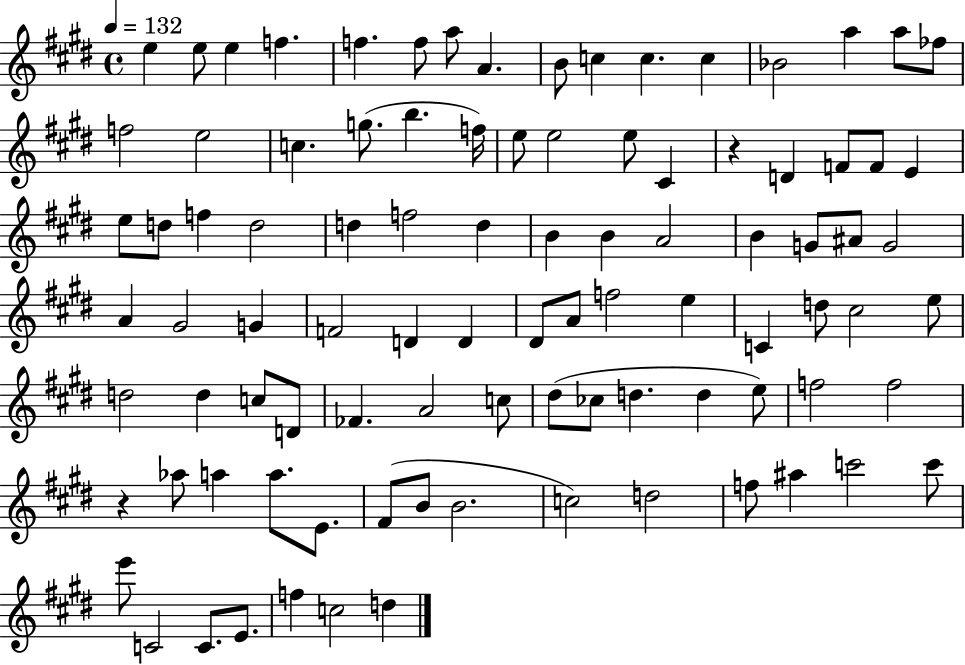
{
  \clef treble
  \time 4/4
  \defaultTimeSignature
  \key e \major
  \tempo 4 = 132
  e''4 e''8 e''4 f''4. | f''4. f''8 a''8 a'4. | b'8 c''4 c''4. c''4 | bes'2 a''4 a''8 fes''8 | \break f''2 e''2 | c''4. g''8.( b''4. f''16) | e''8 e''2 e''8 cis'4 | r4 d'4 f'8 f'8 e'4 | \break e''8 d''8 f''4 d''2 | d''4 f''2 d''4 | b'4 b'4 a'2 | b'4 g'8 ais'8 g'2 | \break a'4 gis'2 g'4 | f'2 d'4 d'4 | dis'8 a'8 f''2 e''4 | c'4 d''8 cis''2 e''8 | \break d''2 d''4 c''8 d'8 | fes'4. a'2 c''8 | dis''8( ces''8 d''4. d''4 e''8) | f''2 f''2 | \break r4 aes''8 a''4 a''8. e'8. | fis'8( b'8 b'2. | c''2) d''2 | f''8 ais''4 c'''2 c'''8 | \break e'''8 c'2 c'8. e'8. | f''4 c''2 d''4 | \bar "|."
}